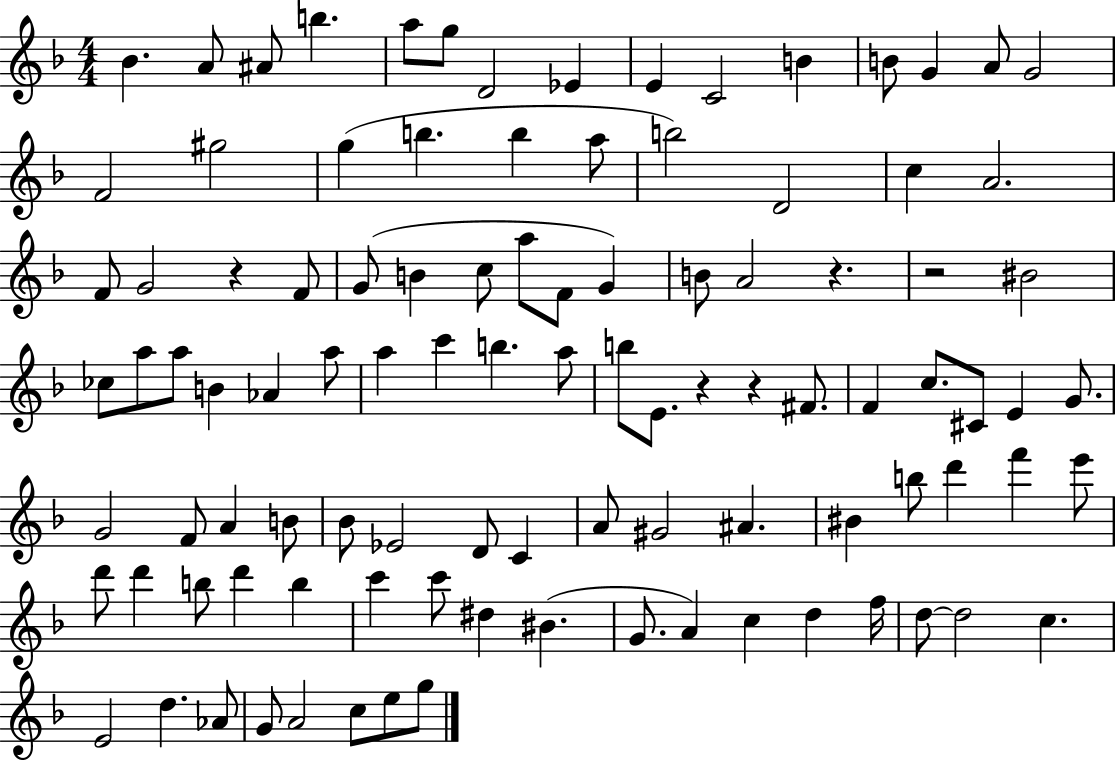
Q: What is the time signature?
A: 4/4